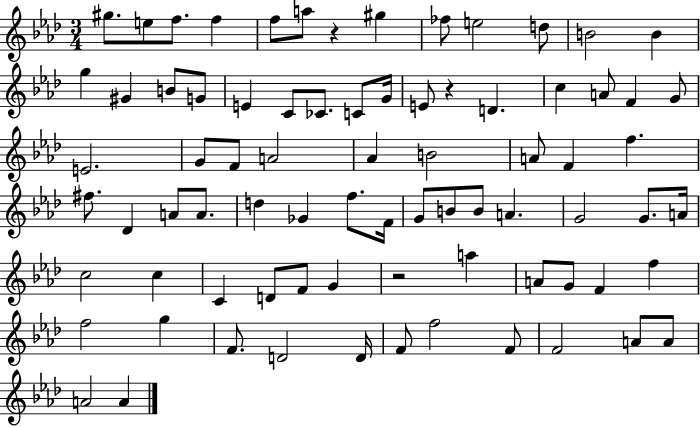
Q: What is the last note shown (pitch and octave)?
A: A4